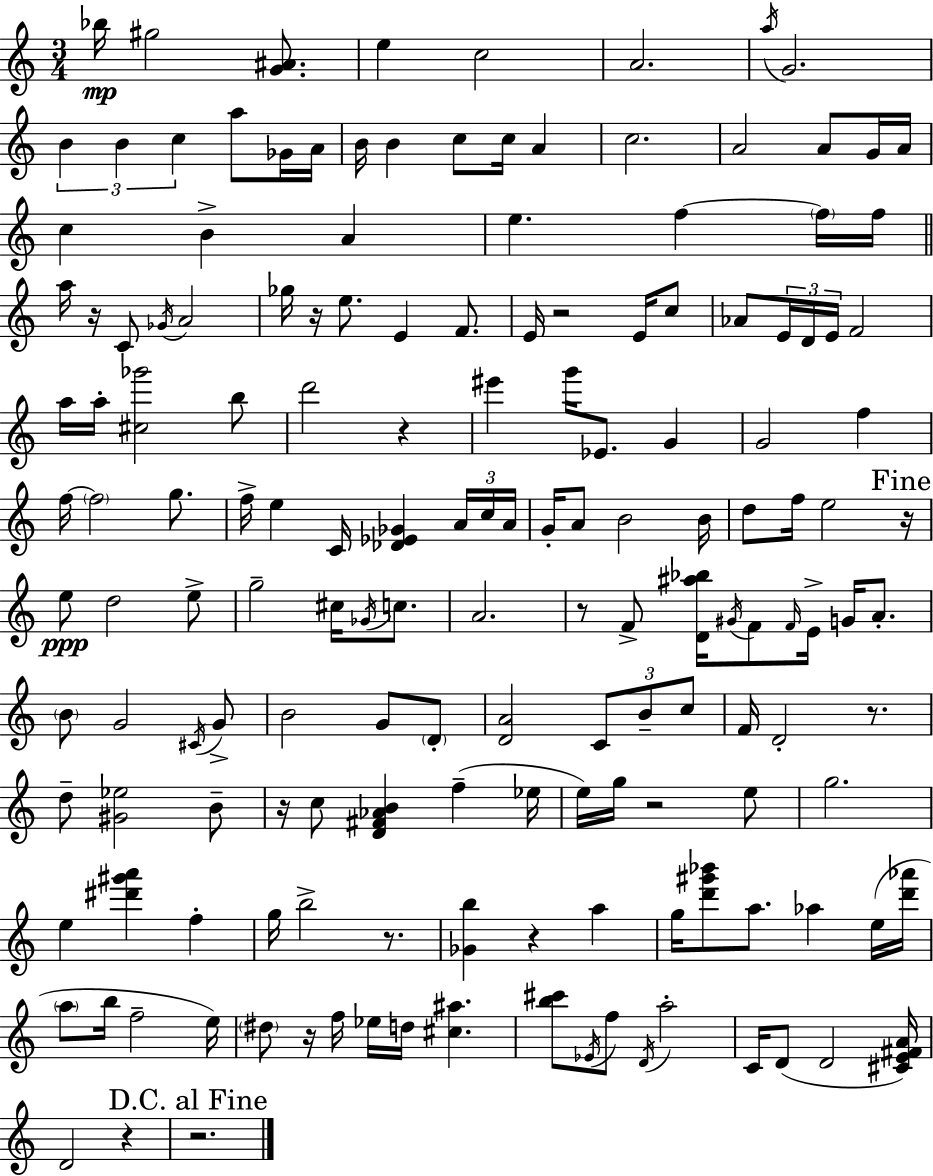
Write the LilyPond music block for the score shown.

{
  \clef treble
  \numericTimeSignature
  \time 3/4
  \key a \minor
  bes''16\mp gis''2 <g' ais'>8. | e''4 c''2 | a'2. | \acciaccatura { a''16 } g'2. | \break \tuplet 3/2 { b'4 b'4 c''4 } a''8 ges'16 a'16 | b'16 b'4 c''8 c''16 a'4 | c''2. | a'2 a'8 g'16 a'16 | \break c''4 b'4-> a'4 | e''4. f''4~ \parenthesize f''16 f''16 | \bar "||" \break \key a \minor a''16 r16 c'8 \acciaccatura { ges'16 } a'2 | ges''16 r16 e''8. e'4 f'8. | e'16 r2 e'16 c''8 | aes'8 \tuplet 3/2 { e'16 d'16 e'16 } f'2 | \break a''16 a''16-. <cis'' ges'''>2 b''8 | d'''2 r4 | eis'''4 g'''16 ees'8. g'4 | g'2 f''4 | \break f''16~ \parenthesize f''2 g''8. | f''16-> e''4 c'16 <des' ees' ges'>4 \tuplet 3/2 { a'16 c''16 a'16 } | g'16-. a'8 b'2 b'16 | d''8 f''16 e''2 r16 | \break \once \override Score.RehearsalMark.break-visibility = #begin-of-line-invisible \once \override Score.RehearsalMark.self-alignment-X = #RIGHT \mark "Fine" e''8\ppp d''2 e''8-> | g''2-- cis''16 \acciaccatura { ges'16 } c''8. | a'2. | r8 f'8-> <d' ais'' bes''>16 \acciaccatura { gis'16 } f'8 \grace { f'16 } e'16-> g'16 a'8.-. | \break \parenthesize b'8 g'2 \acciaccatura { cis'16 } g'8-> | b'2 g'8 \parenthesize d'8-. | <d' a'>2 \tuplet 3/2 { c'8 b'8-- c''8 } | f'16 d'2-. r8. | \break d''8-- <gis' ees''>2 b'8-- | r16 c''8 <d' fis' aes' b'>4 f''4--( ees''16 | e''16) g''16 r2 e''8 | g''2. | \break e''4 <dis''' gis''' a'''>4 f''4-. | g''16 b''2-> r8. | <ges' b''>4 r4 a''4 | g''16 <d''' gis''' bes'''>8 a''8. aes''4 e''16( <d''' aes'''>16 | \break \parenthesize a''8 b''16 f''2-- e''16) | \parenthesize dis''8 r16 f''16 ees''16 d''16 <cis'' ais''>4. | <b'' cis'''>8 \acciaccatura { ees'16 } f''8 \acciaccatura { d'16 } a''2-. | c'16 d'8( d'2 <cis' e' fis' a'>16) | \break d'2 r4 | r2. | \once \override Score.RehearsalMark.break-visibility = #begin-of-line-invisible \once \override Score.RehearsalMark.self-alignment-X = #RIGHT \mark "D.C. al Fine" \bar "|."
}